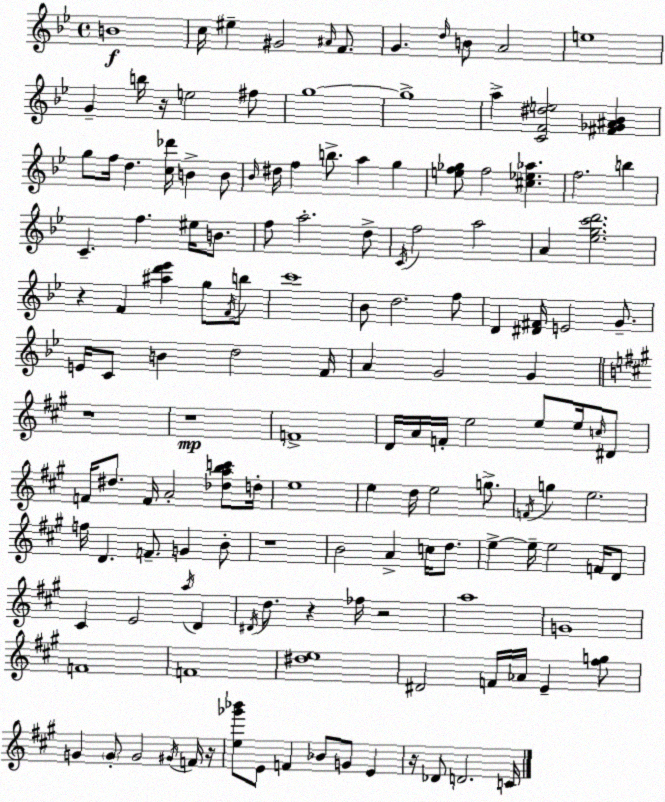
X:1
T:
M:C
L:1/8
K:Gm
!f!=B8 | c/2 !tenuto!^e2 ^G4 {^A/2} F3/2 | G3 {d/2} =B A4 | =e8 |
!tenuto!G2 =b/2 z/2 =e4 ^f | g8- | !accent!g8 | !accent!a2 [CF^d=e]4 [^F_G^AB]2 |
g f/2 d3 [c_d']/2 !accent!=B2 =B | {B/2} ^d/2 f2 !accent!=b3/2 a2 g2 | [=ef_g] f4 [^c_e_a]3 | f6 =b2 |
!tenuto!C3 f3 ^e/2 =B3/2 | f .a6 !accent!d | {/C/2} f4 a4 | A2 [egc'd']6 |
z2 F2 [^ad'e']2 g {/F/2} =b | c'8 | B d6 f | D2 [^D^F]/2 =E4 !tenuto!G3/2 |
=E/2 C =B2 d4 F/2 | A2 G4 G2 ||
K:A
z8 | !mp!z8 | !accent!=F8 | D/2 A/2 .=F/2 e4 e e/2 {=c/2} ^D |
=F/2 ^d3/2 =F/2 .A4 [_dab=c'] .=d/2 | e8 | e2 d/2 e4 !accent!=g3/2 | {/=F/2} =g2 e6 |
=f/2 D3 !tenuto!=F3/2 =G2 .B | z8 | B4 !accent!A2 =c/2 d3/2 | !accent!e2- !tenuto!e/2 e4 =F/2 D |
C2 E4 {/a/2} D2 | {/^D/2} =d3/2 z2 _f/2 z4 | a8 | =G8 |
=F8 | =F8 | [^de]8 | ^D4 =F/2 _A/2 !tenuto!E2 [^f=g] |
=G2 .=G =G4 {/^G/2} =F/2 z/2 | [e_g'_b'] E =F2 _B =G E2 | z/2 _D =D6 =C/2 |]